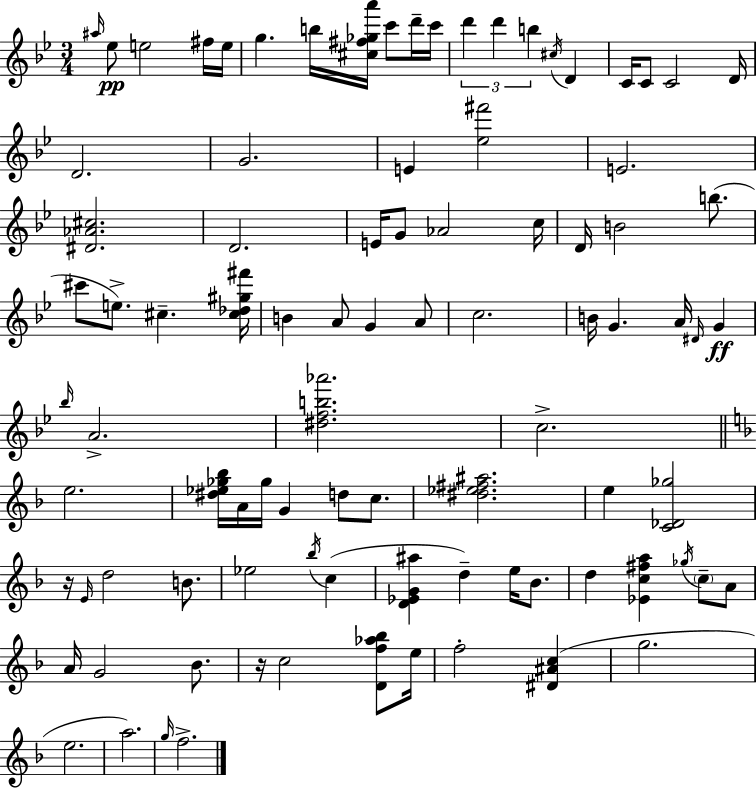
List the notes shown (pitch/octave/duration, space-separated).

{A#5/s} Eb5/e E5/h F#5/s E5/s G5/q. B5/s [C#5,F#5,Gb5,A6]/s C6/e D6/s C6/s 3(D6/q D6/q B5/q) {C#5/s} D4/q C4/s C4/e C4/h D4/s D4/h. G4/h. E4/q [Eb5,F#6]/h E4/h. [D#4,Ab4,C#5]/h. D4/h. E4/s G4/e Ab4/h C5/s D4/s B4/h B5/e. C#6/e E5/e. C#5/q. [C#5,Db5,G#5,F#6]/s B4/q A4/e G4/q A4/e C5/h. B4/s G4/q. A4/s {D#4/s} G4/q {Bb5/s} A4/h. [D#5,F5,B5,Ab6]/h. C5/h. E5/h. [D#5,Eb5,Gb5,Bb5]/s A4/s Gb5/s G4/q D5/e C5/e. [D#5,Eb5,F#5,A#5]/h. E5/q [C4,Db4,Gb5]/h R/s {E4/s} D5/h B4/e. Eb5/h {Bb5/s} C5/q [D4,Eb4,G4,A#5]/q D5/q E5/s Bb4/e. D5/q [Eb4,C5,F#5,A5]/q {Gb5/s} C5/e A4/e A4/s G4/h Bb4/e. R/s C5/h [D4,F5,Ab5,Bb5]/e E5/s F5/h [D#4,A#4,C5]/q G5/h. E5/h. A5/h. {G5/s} F5/h.